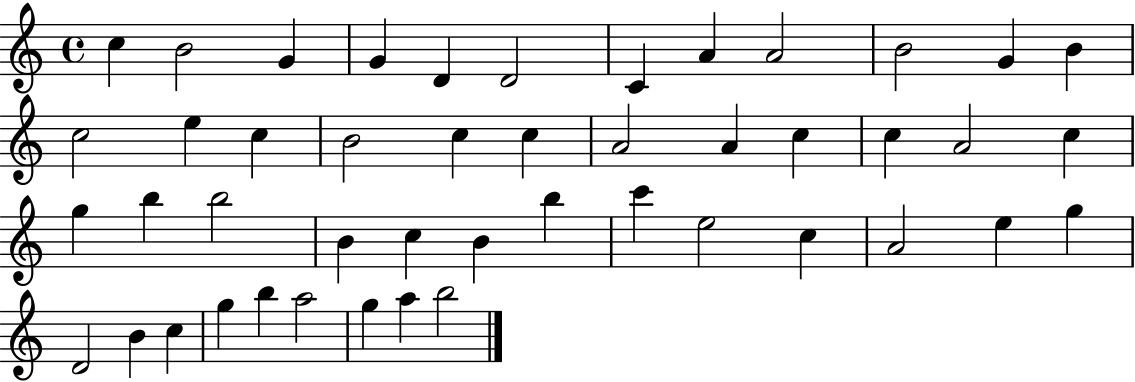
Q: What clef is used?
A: treble